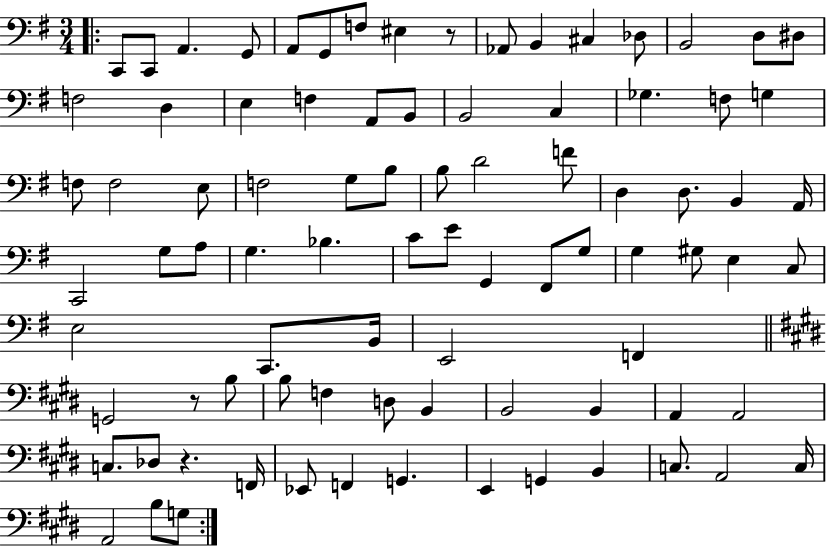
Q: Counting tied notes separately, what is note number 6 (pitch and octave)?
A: G2